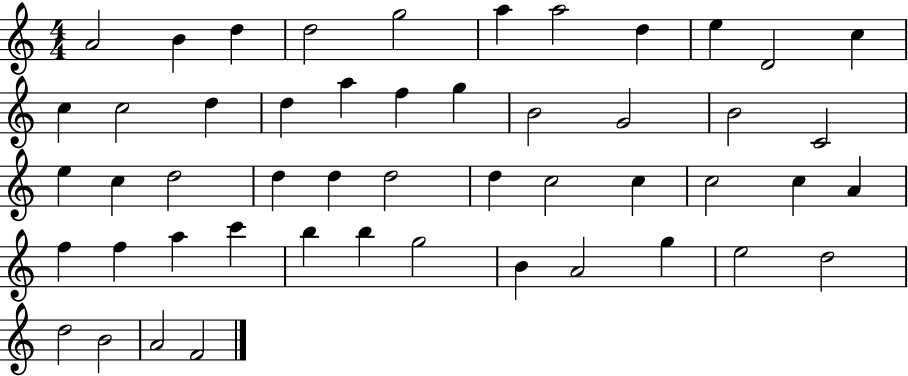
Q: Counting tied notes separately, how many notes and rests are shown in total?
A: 50